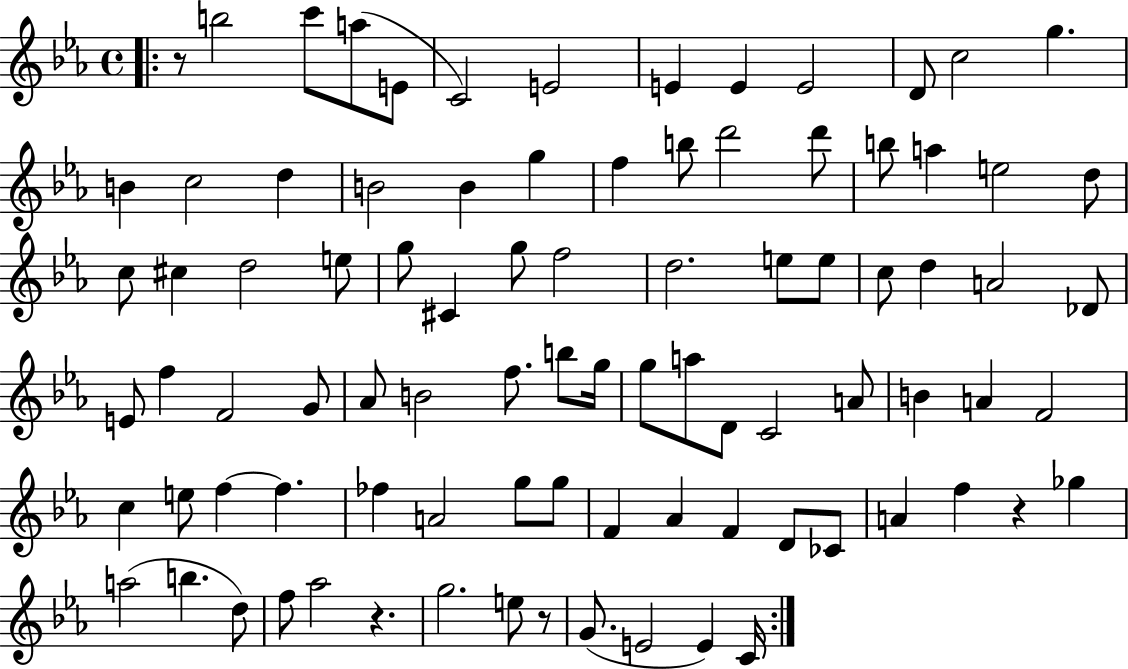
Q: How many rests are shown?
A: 4